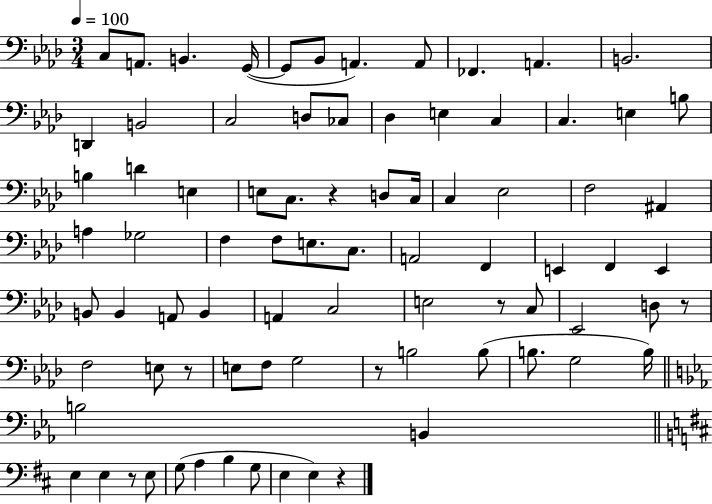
{
  \clef bass
  \numericTimeSignature
  \time 3/4
  \key aes \major
  \tempo 4 = 100
  c8 a,8. b,4. g,16~( | g,8 bes,8 a,4.) a,8 | fes,4. a,4. | b,2. | \break d,4 b,2 | c2 d8 ces8 | des4 e4 c4 | c4. e4 b8 | \break b4 d'4 e4 | e8 c8. r4 d8 c16 | c4 ees2 | f2 ais,4 | \break a4 ges2 | f4 f8 e8. c8. | a,2 f,4 | e,4 f,4 e,4 | \break b,8 b,4 a,8 b,4 | a,4 c2 | e2 r8 c8 | ees,2 d8 r8 | \break f2 e8 r8 | e8 f8 g2 | r8 b2 b8( | b8. g2 b16) | \break \bar "||" \break \key c \minor b2 b,4 | \bar "||" \break \key d \major e4 e4 r8 e8 | g8( a4 b4 g8 | e4 e4) r4 | \bar "|."
}